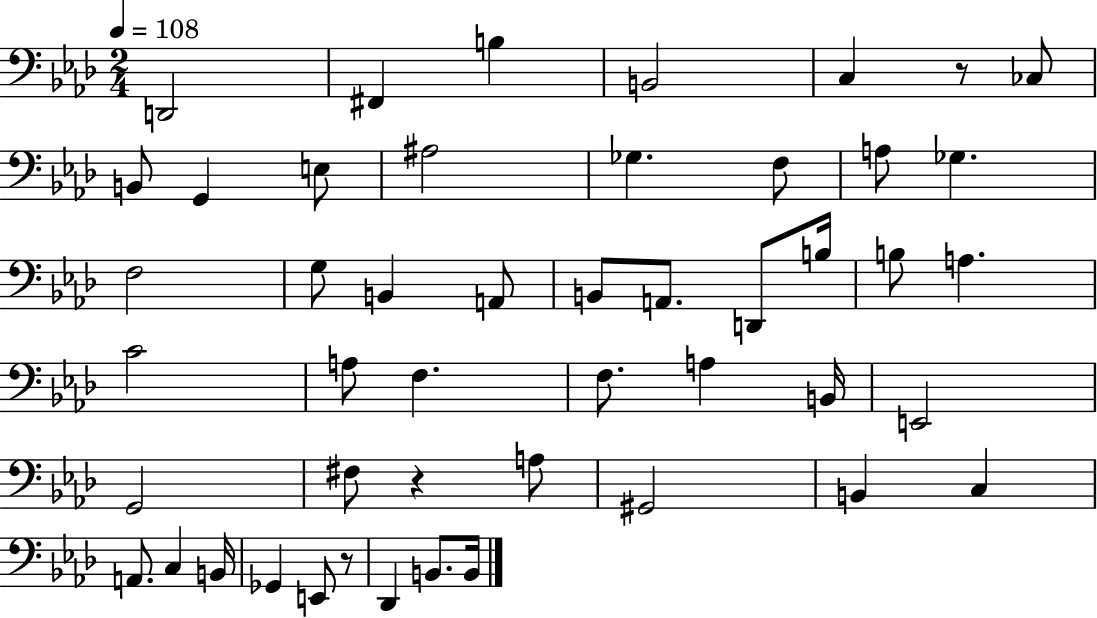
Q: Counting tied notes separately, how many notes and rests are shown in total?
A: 48